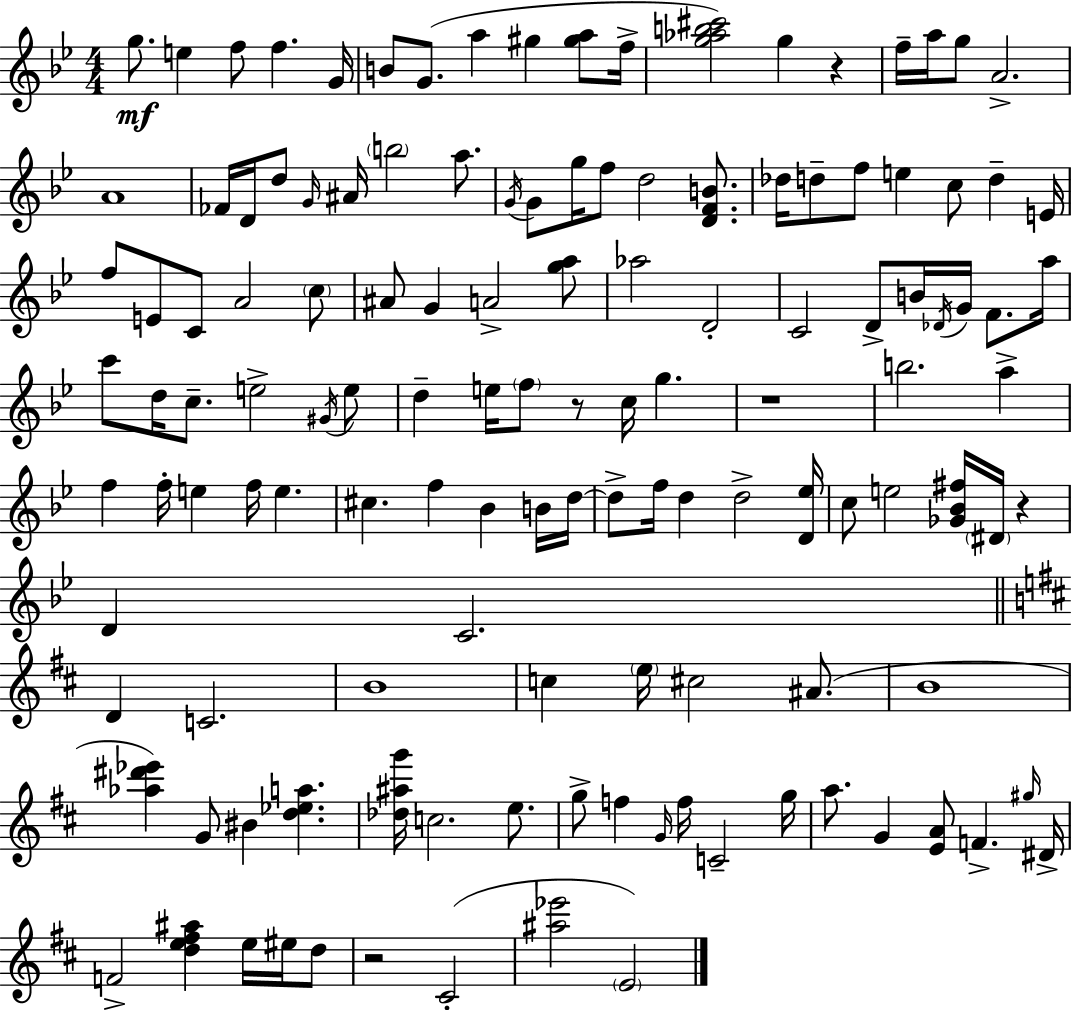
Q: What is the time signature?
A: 4/4